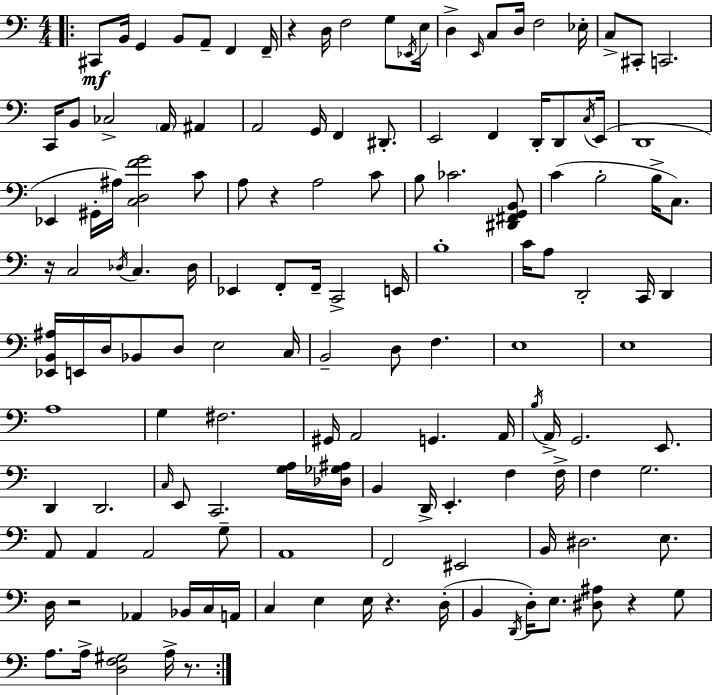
{
  \clef bass
  \numericTimeSignature
  \time 4/4
  \key a \minor
  \repeat volta 2 { \bar ".|:" cis,8\mf b,16 g,4 b,8 a,8-- f,4 f,16-- | r4 d16 f2 g8 \acciaccatura { ees,16 } e16 | d4-> \grace { e,16 } c8 d16 f2 ees16-. | c8-> cis,8-. c,2. | \break c,16 b,8 ces2-> \parenthesize a,16 ais,4 | a,2 g,16 f,4 dis,8.-. | e,2 f,4 d,16-. d,8 \acciaccatura { c16 } e,16( | d,1 | \break ees,4 gis,16-. ais16) <c d f' g'>2 c'8 | a8 r4 a2 c'8 | b8 ces'2. <dis, fis, g, b,>8 | c'4( b2-. b16-> c8.) | \break r16 c2 \acciaccatura { des16 } c4. des16 | ees,4 f,8-. f,16-- c,2-> e,16 | b1-. | c'16 a8 d,2-. c,16 d,4 | \break <ees, b, ais>16 e,16 d16 bes,8 d8 e2 c16 | b,2-- d8 f4. | e1 | e1 | \break a1 | g4 fis2. | gis,16 a,2 g,4. a,16 | \acciaccatura { b16 } a,16-> g,2. e,8. | \break d,4 d,2. | \grace { c16 } e,8 c,2. <g a>16 <des ges ais>16 | b,4 d,16-> e,4.-. f4 f16-> | f4 g2. | \break a,8 a,4 a,2 g8-- | a,1 | f,2 eis,2 | b,16 dis2. e8. | \break d16 r2 aes,4 bes,16 c16 a,16 | c4 e4 e16 r4. d16-.( | b,4 \acciaccatura { d,16 }) d16-. e8. <dis ais>8 r4 g8 | a8. a16-> <d f gis>2 a16-> r8. | \break }
}